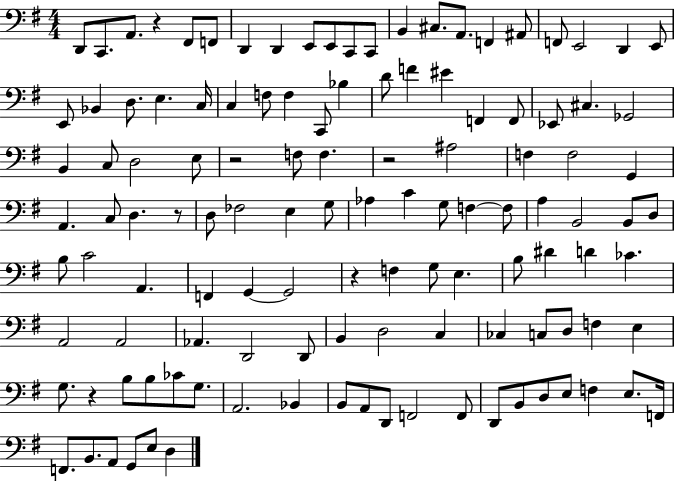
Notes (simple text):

D2/e C2/e. A2/e. R/q F#2/e F2/e D2/q D2/q E2/e E2/e C2/e C2/e B2/q C#3/e. A2/e. F2/q A#2/e F2/e E2/h D2/q E2/e E2/e Bb2/q D3/e. E3/q. C3/s C3/q F3/e F3/q C2/e Bb3/q D4/e F4/q E#4/q F2/q F2/e Eb2/e C#3/q. Gb2/h B2/q C3/e D3/h E3/e R/h F3/e F3/q. R/h A#3/h F3/q F3/h G2/q A2/q. C3/e D3/q. R/e D3/e Fb3/h E3/q G3/e Ab3/q C4/q G3/e F3/q F3/e A3/q B2/h B2/e D3/e B3/e C4/h A2/q. F2/q G2/q G2/h R/q F3/q G3/e E3/q. B3/e D#4/q D4/q Cb4/q. A2/h A2/h Ab2/q. D2/h D2/e B2/q D3/h C3/q Cb3/q C3/e D3/e F3/q E3/q G3/e. R/q B3/e B3/e Cb4/e G3/e. A2/h. Bb2/q B2/e A2/e D2/e F2/h F2/e D2/e B2/e D3/e E3/e F3/q E3/e. F2/s F2/e. B2/e. A2/e G2/e E3/e D3/q